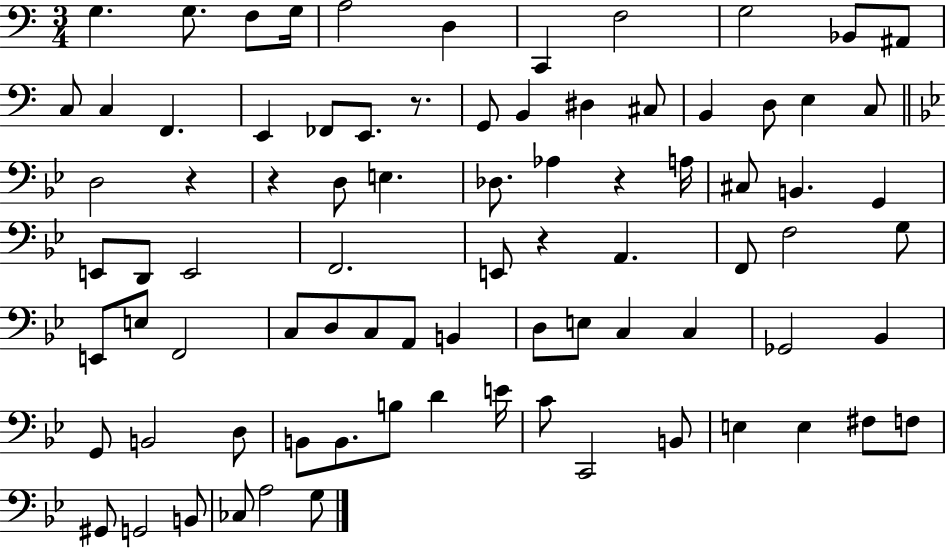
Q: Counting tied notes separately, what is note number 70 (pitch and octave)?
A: E3